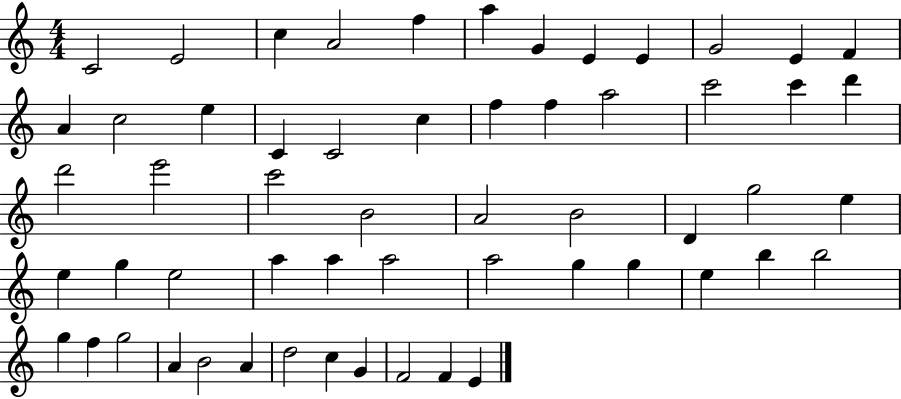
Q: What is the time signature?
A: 4/4